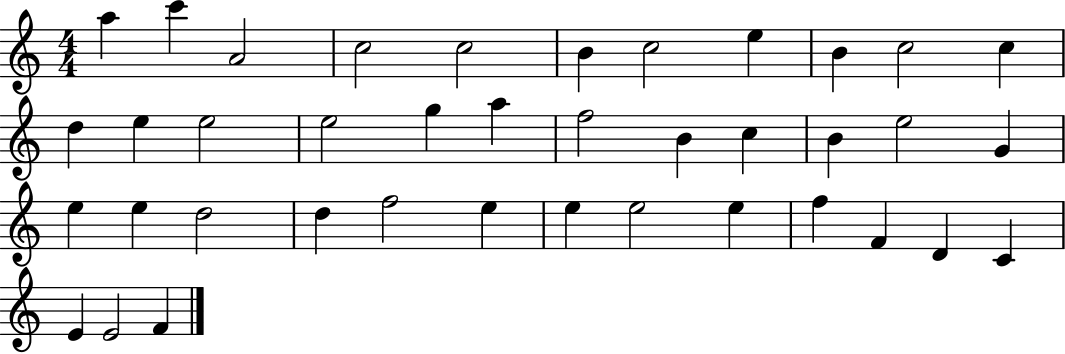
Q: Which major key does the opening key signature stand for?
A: C major